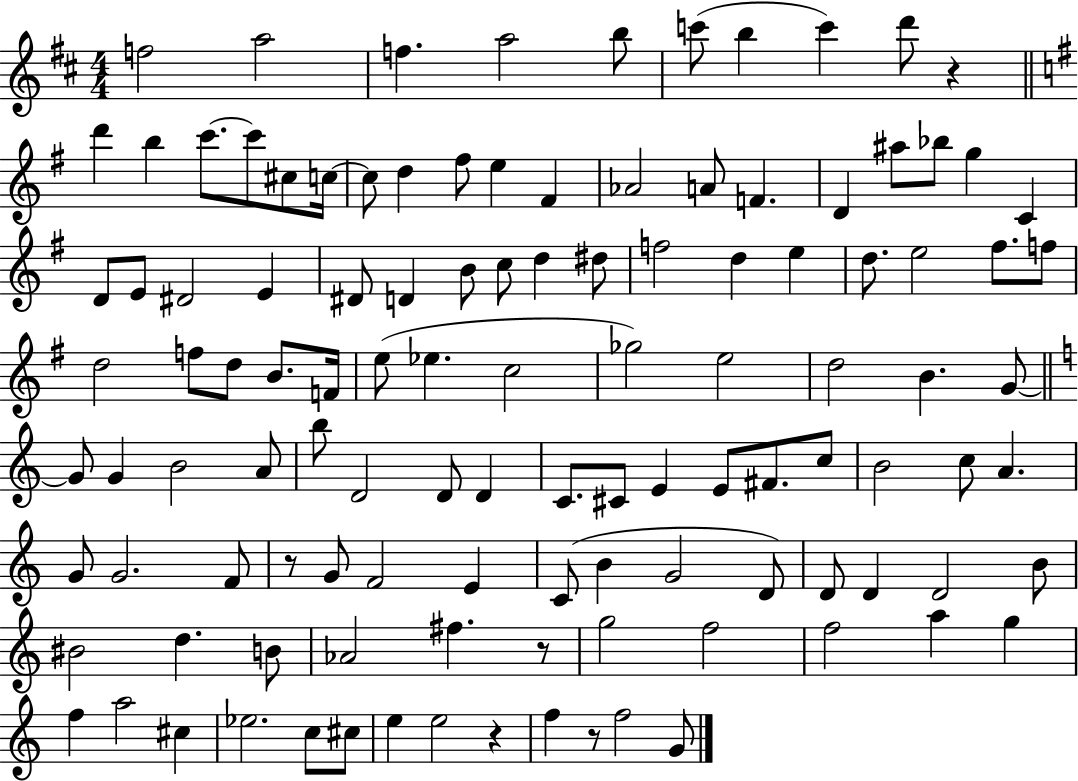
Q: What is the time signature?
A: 4/4